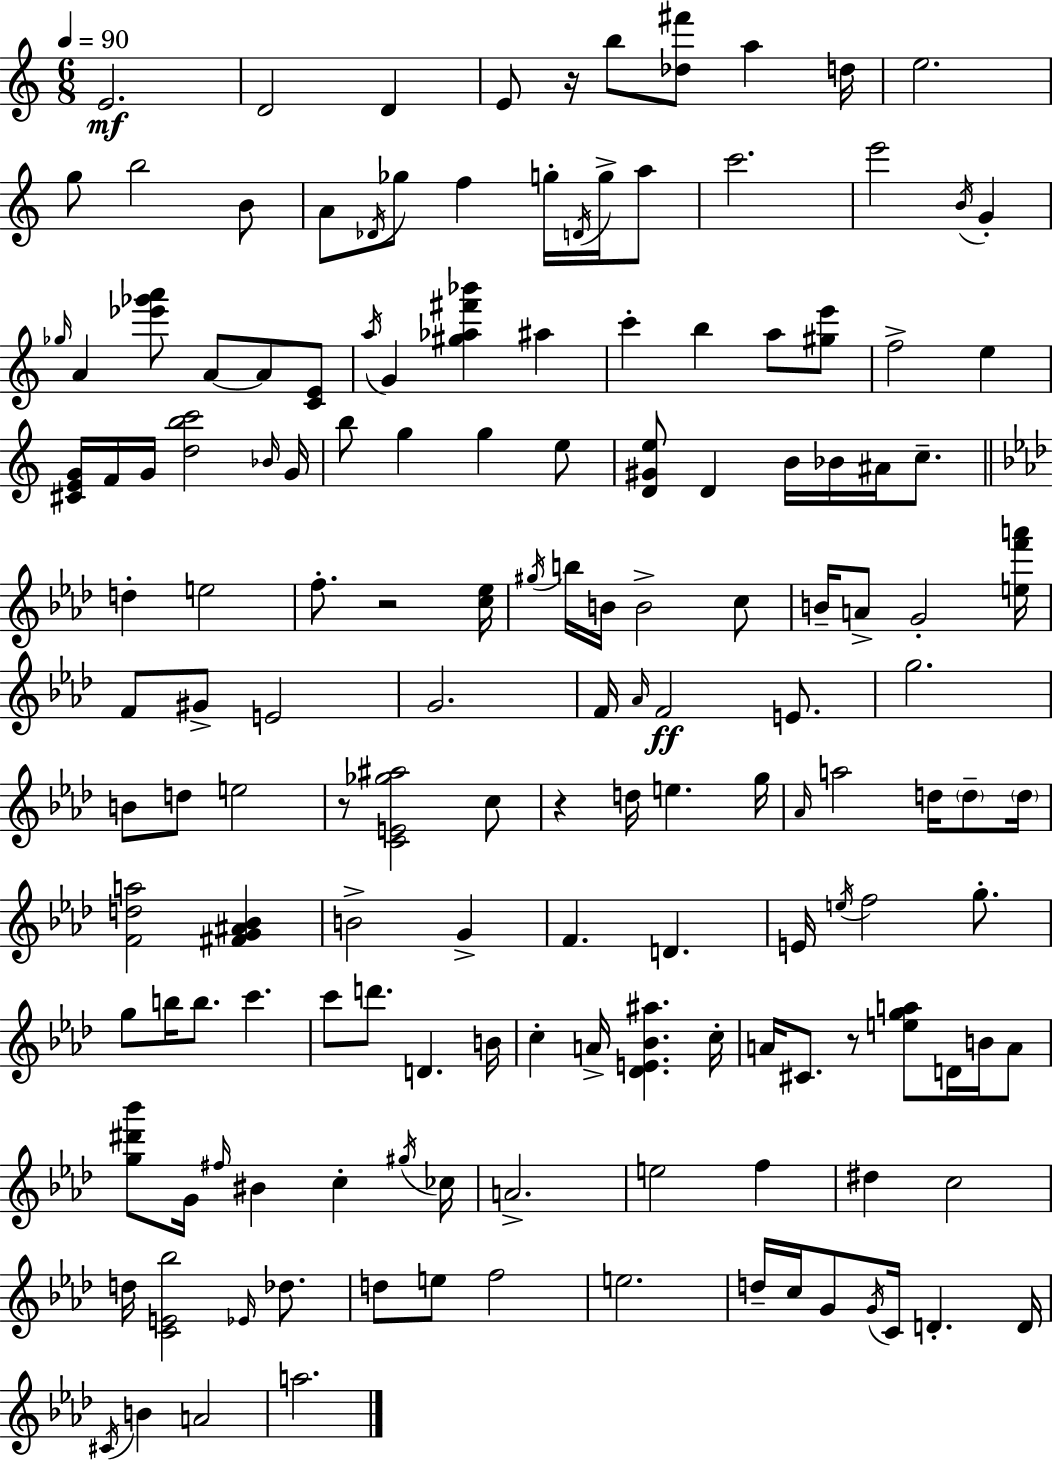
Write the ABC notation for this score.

X:1
T:
M:6/8
L:1/8
Q:1/4=90
K:C
!mf!E6 | D4 D2 | E z/2 b [_d^f'] a2 =d/2 | e6 |
g b4 B | A {/_D/2} _g f2 .=g/2 {/=D/2} !accent!=g/2 a | c'6 | e'4 {/B/2} .G2 |
{_g/2} A2 [_e'_g'a'] A- A [C=E] | {/a/2} G2 [^g_a^f'_b']2 ^a2 | .c'2 b2 a [^ge'] | !accent!f4 e2 |
[^CEG]/2 F/2 G/2 [db=c']4 {_B/2} G/2 | b g2 g2 e | [D^Ge] D2 B/2 _B/2 ^A/2 !tenuto!c3/2 ||
K:Ab
.=d2 =e4 | .f3/2 z4 [ce]/2 | {/^g/2} =b/2 =B/2 !accent!=B4 c | !tenuto!=B/2 !accent!=A .G4 [=ef'=a']/2 |
F !accent!^G =E4 | G6 | F/2 {A/2} !ff!F4 =E3/2 | g6 |
=B =d =e4 | z [C=E_g^a]4 c | z2 =d/2 =e3 g/2 | {A/2} =a4 =d/2 !tenuto!=d =d/2 |
[F=d=a]4 [^FG^AB]2 | !accent!=B4 !accent!G2 | F3 =D3 | =E/2 {/=e/2} f4 .g3/2 |
g =b/2 =b3/2 c'3 | c' =d'3/2 =D3 =B/2 | .c2 !accent!=A/2 [D=EB^a]3 .c/2 | =A/2 ^C3/2 z [=eg=a] =D/2 =B/2 =A |
[g^d'b'] G/2 {^f/2} ^B2 .c2 {/^g/2} _c/2 | !accent!=A6 | =e4 f2 | ^d2 c4 |
=d/2 [C=Eb]4 {_E/2} _d3/2 | =d =e f4 | =e6 | !tenuto!=d/2 c/2 G {/G/2} C/2 .=D3 =D/2 |
{/^C/2} =B2 =A4 | =a6 |]